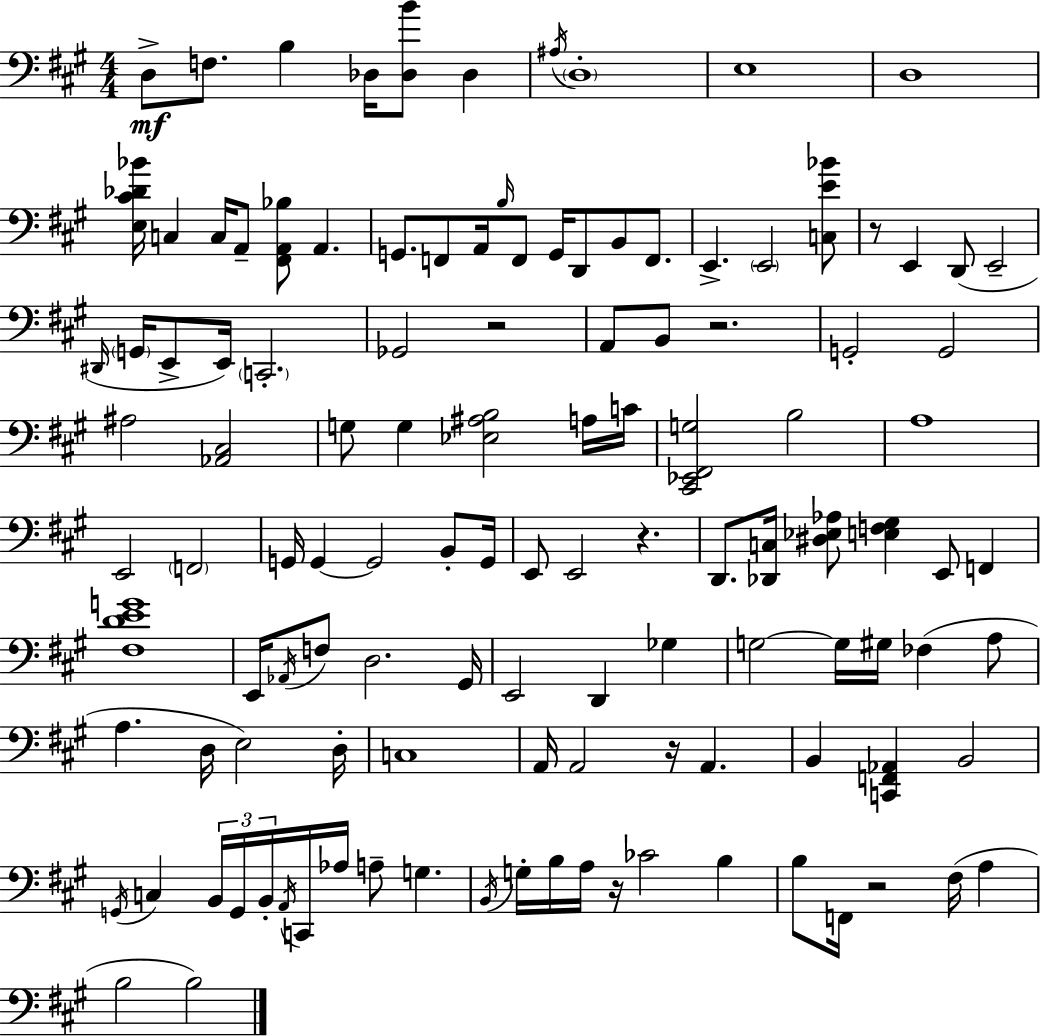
X:1
T:
M:4/4
L:1/8
K:A clef=bass
!mf!!accent!D, =F,3/2 B,2 _D,/2 [_D,B] _D,2 | {/^A,/2} .D,8 | E,8 | D,8 |
[E,C_D_B]/2 =C,2 =C,/2 !tenuto!A,, [F,,A,,_B,] A,,3 | =G,,3/2 =F,, A,,/2 {B,/2} =F,, =G,,/2 D,, B,, =F,,3/2 | !accent!E,,3 E,,4 [=C,E_B] | z E,,2 (D,, !tenuto!E,,4 |
{^D,,/2} =G,,/2 !accent!E,, E,,/2) .=C,,6 | _G,,4 z4 | A,, B,, z6 | .=G,,4 =G,,4 |
^A,4 [_A,,C,]4 | =G, =G,2 [_E,^A,B,]4 =A,/2 =C/2 | [C,,_E,,F,,=G,]4 B,4 | A,8 |
E,,4 =F,,4 | =G,,/2 =G,,2- =G,,4 .B,, =G,,/2 | E,, E,,4 z3 | D,,3/2 [_D,,=C,]/2 [^D,_E,_A,] [=E,=F,G,]2 =E,, =F,,2 |
[F,DE=G]8 | E,,/2 {/_A,,/2} =F, D,6 G,,/2 | E,,4 D,,2 _G,2 | =G,4- =G,/2 ^G,/2 (_F,2 A, |
A,3 D,/2 E,4) .D,/2 | =C,8 | A,,/2 A,,4 z/2 A,,3 | B,,2 [=C,,=F,,_A,,]2 B,,4 |
{/=G,,/2} =C,2 (3B,,/2 =G,,/2 .B,,/2 {/A,,/2} =C,,/2 _A,/2 !tenuto!=A, =G,3 | {/B,,/2} .=G,/2 B,/2 A,/2 z/2 _C4 B,2 | B, =F,,/2 z4 (^F,/2 A,2 | B,4 B,4) |]